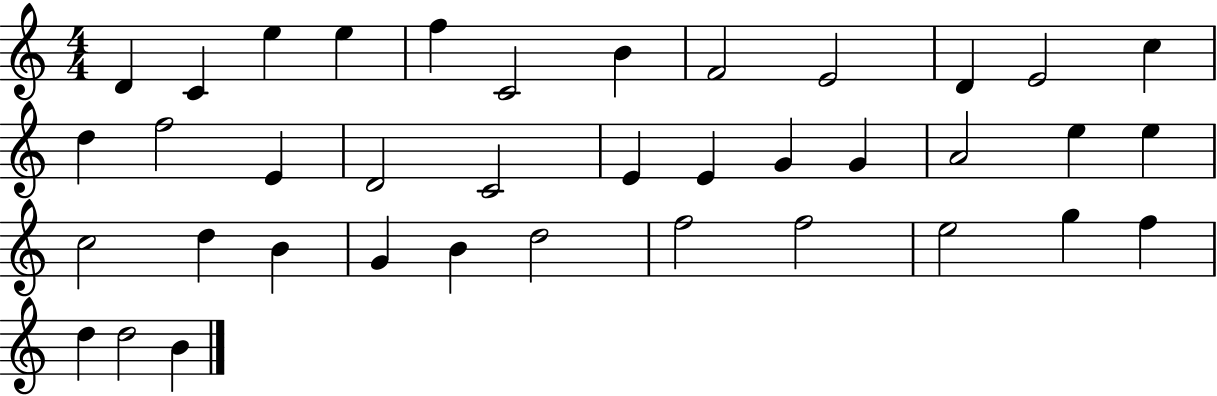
{
  \clef treble
  \numericTimeSignature
  \time 4/4
  \key c \major
  d'4 c'4 e''4 e''4 | f''4 c'2 b'4 | f'2 e'2 | d'4 e'2 c''4 | \break d''4 f''2 e'4 | d'2 c'2 | e'4 e'4 g'4 g'4 | a'2 e''4 e''4 | \break c''2 d''4 b'4 | g'4 b'4 d''2 | f''2 f''2 | e''2 g''4 f''4 | \break d''4 d''2 b'4 | \bar "|."
}